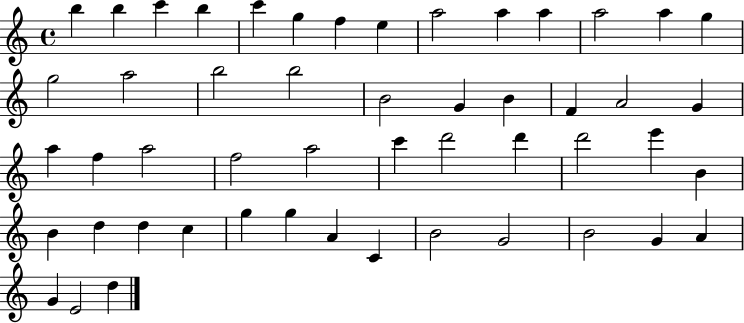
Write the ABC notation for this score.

X:1
T:
M:C
L:1/8
K:C
b2 b2 c'2 b2 | c'2 g2 f2 e2 | a4 a2 a2 | a4 a2 g2 |
g4 a4 | b4 b4 | B4 G2 B2 | F2 A4 G2 |
a2 f2 a4 | f4 a4 | c'2 d'4 d'2 | d'4 e'2 B2 |
B2 d2 d2 c2 | g2 g2 A2 C2 | B4 G4 | B4 G2 A2 |
G2 E4 d2 |]